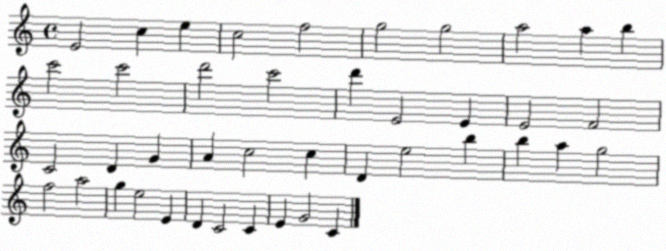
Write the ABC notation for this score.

X:1
T:
M:C
L:1/8
K:C
E4 c2 e2 | c4 f4 | g4 g4 | a4 a2 b2 |
c'4 c'4 | d'4 c'4 | d'2 E4 E2 | E4 F4 |
C4 D2 G2 | A2 c4 c2 | D2 e4 b2 | b2 a2 g4 |
f4 a4 | g2 e4 E2 | D2 C4 C2 | E2 G4 C2 |]